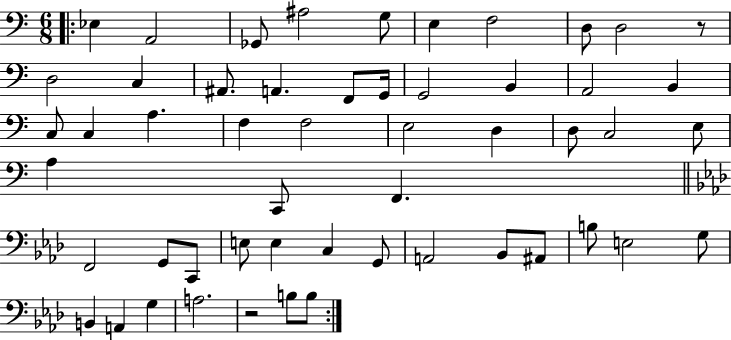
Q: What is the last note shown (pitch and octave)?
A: B3